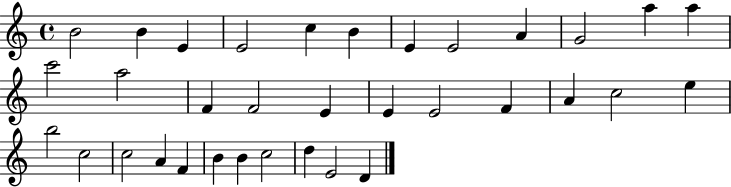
{
  \clef treble
  \time 4/4
  \defaultTimeSignature
  \key c \major
  b'2 b'4 e'4 | e'2 c''4 b'4 | e'4 e'2 a'4 | g'2 a''4 a''4 | \break c'''2 a''2 | f'4 f'2 e'4 | e'4 e'2 f'4 | a'4 c''2 e''4 | \break b''2 c''2 | c''2 a'4 f'4 | b'4 b'4 c''2 | d''4 e'2 d'4 | \break \bar "|."
}